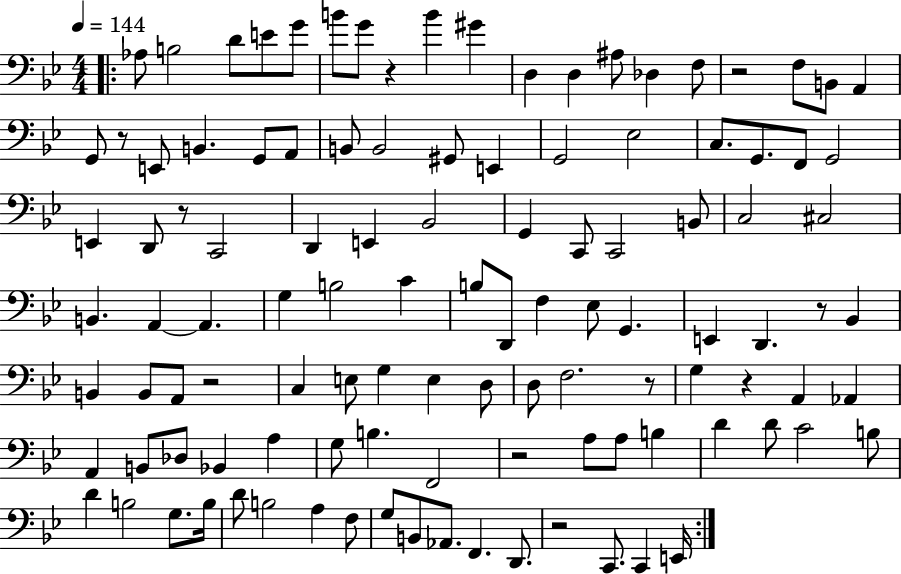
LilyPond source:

{
  \clef bass
  \numericTimeSignature
  \time 4/4
  \key bes \major
  \tempo 4 = 144
  \repeat volta 2 { \bar ".|:" aes8 b2 d'8 e'8 g'8 | b'8 g'8 r4 b'4 gis'4 | d4 d4 ais8 des4 f8 | r2 f8 b,8 a,4 | \break g,8 r8 e,8 b,4. g,8 a,8 | b,8 b,2 gis,8 e,4 | g,2 ees2 | c8. g,8. f,8 g,2 | \break e,4 d,8 r8 c,2 | d,4 e,4 bes,2 | g,4 c,8 c,2 b,8 | c2 cis2 | \break b,4. a,4~ a,4. | g4 b2 c'4 | b8 d,8 f4 ees8 g,4. | e,4 d,4. r8 bes,4 | \break b,4 b,8 a,8 r2 | c4 e8 g4 e4 d8 | d8 f2. r8 | g4 r4 a,4 aes,4 | \break a,4 b,8 des8 bes,4 a4 | g8 b4. f,2 | r2 a8 a8 b4 | d'4 d'8 c'2 b8 | \break d'4 b2 g8. b16 | d'8 b2 a4 f8 | g8 b,8 aes,8. f,4. d,8. | r2 c,8. c,4 e,16 | \break }
}